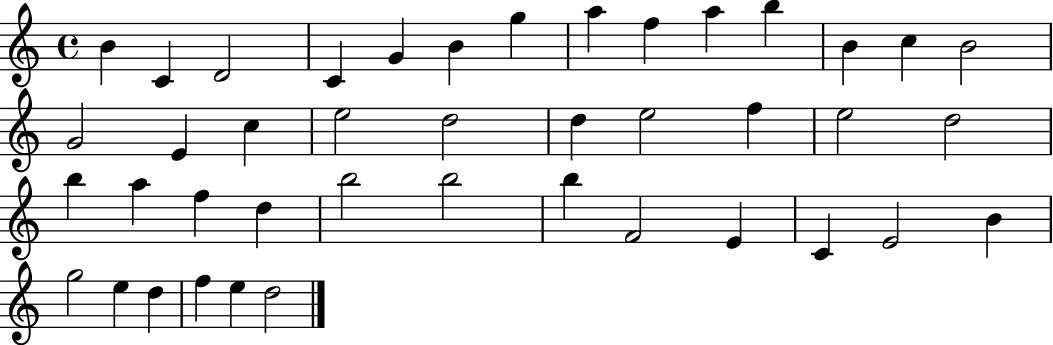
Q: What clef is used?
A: treble